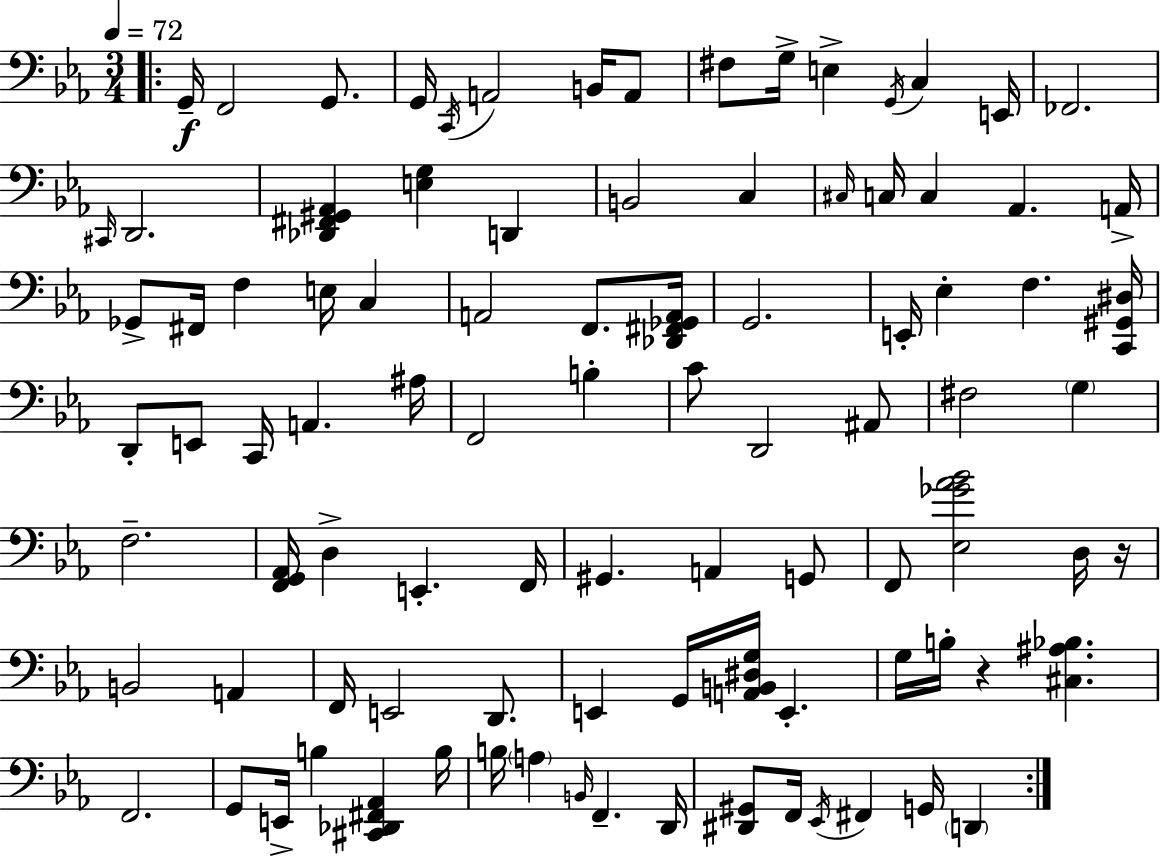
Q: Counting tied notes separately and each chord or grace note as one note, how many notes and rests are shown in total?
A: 94